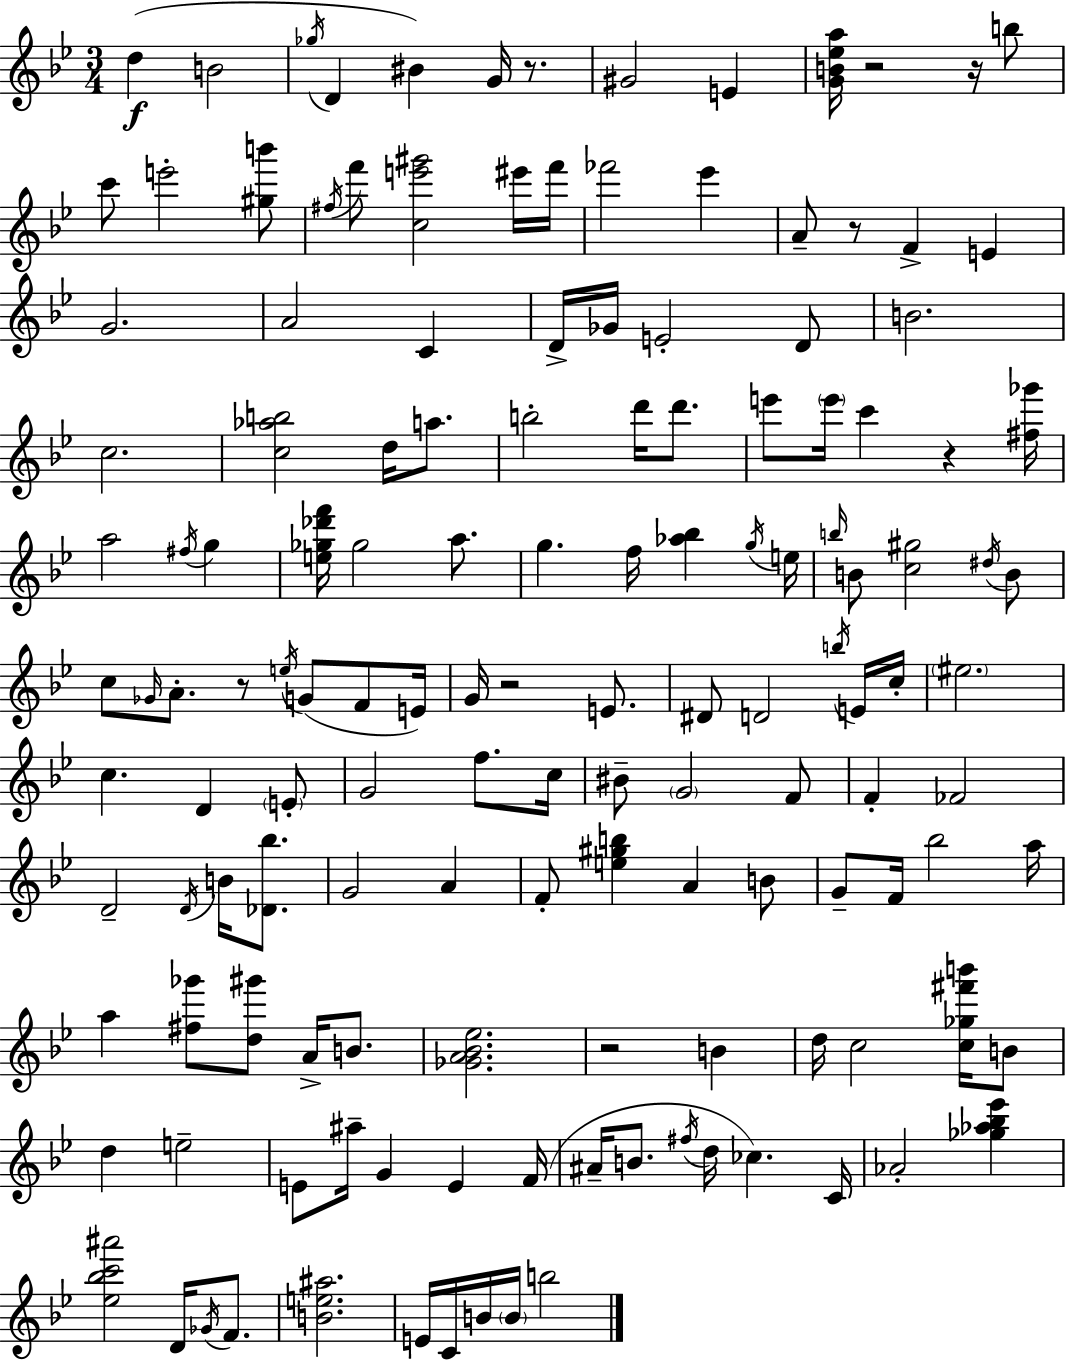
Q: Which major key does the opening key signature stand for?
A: Bb major